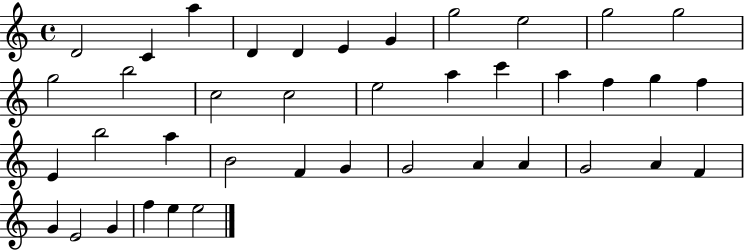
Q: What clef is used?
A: treble